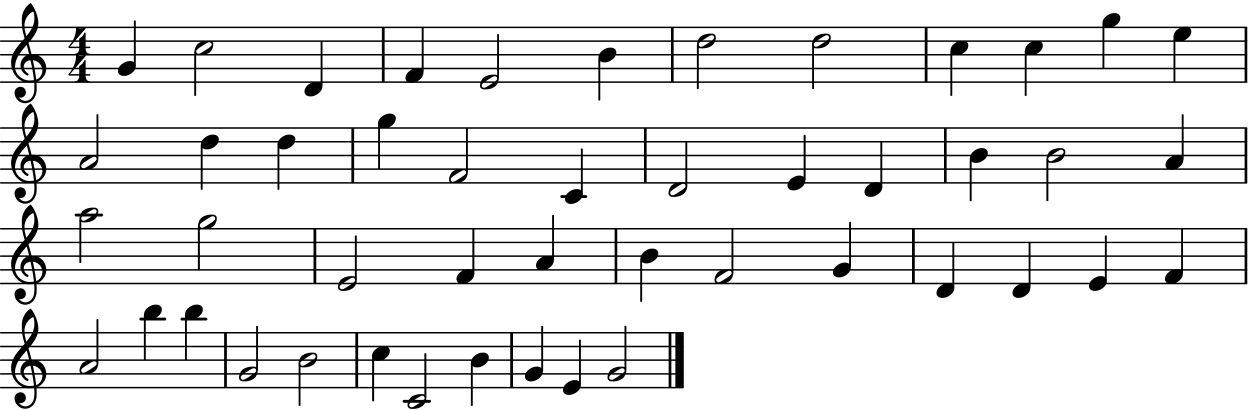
G4/q C5/h D4/q F4/q E4/h B4/q D5/h D5/h C5/q C5/q G5/q E5/q A4/h D5/q D5/q G5/q F4/h C4/q D4/h E4/q D4/q B4/q B4/h A4/q A5/h G5/h E4/h F4/q A4/q B4/q F4/h G4/q D4/q D4/q E4/q F4/q A4/h B5/q B5/q G4/h B4/h C5/q C4/h B4/q G4/q E4/q G4/h